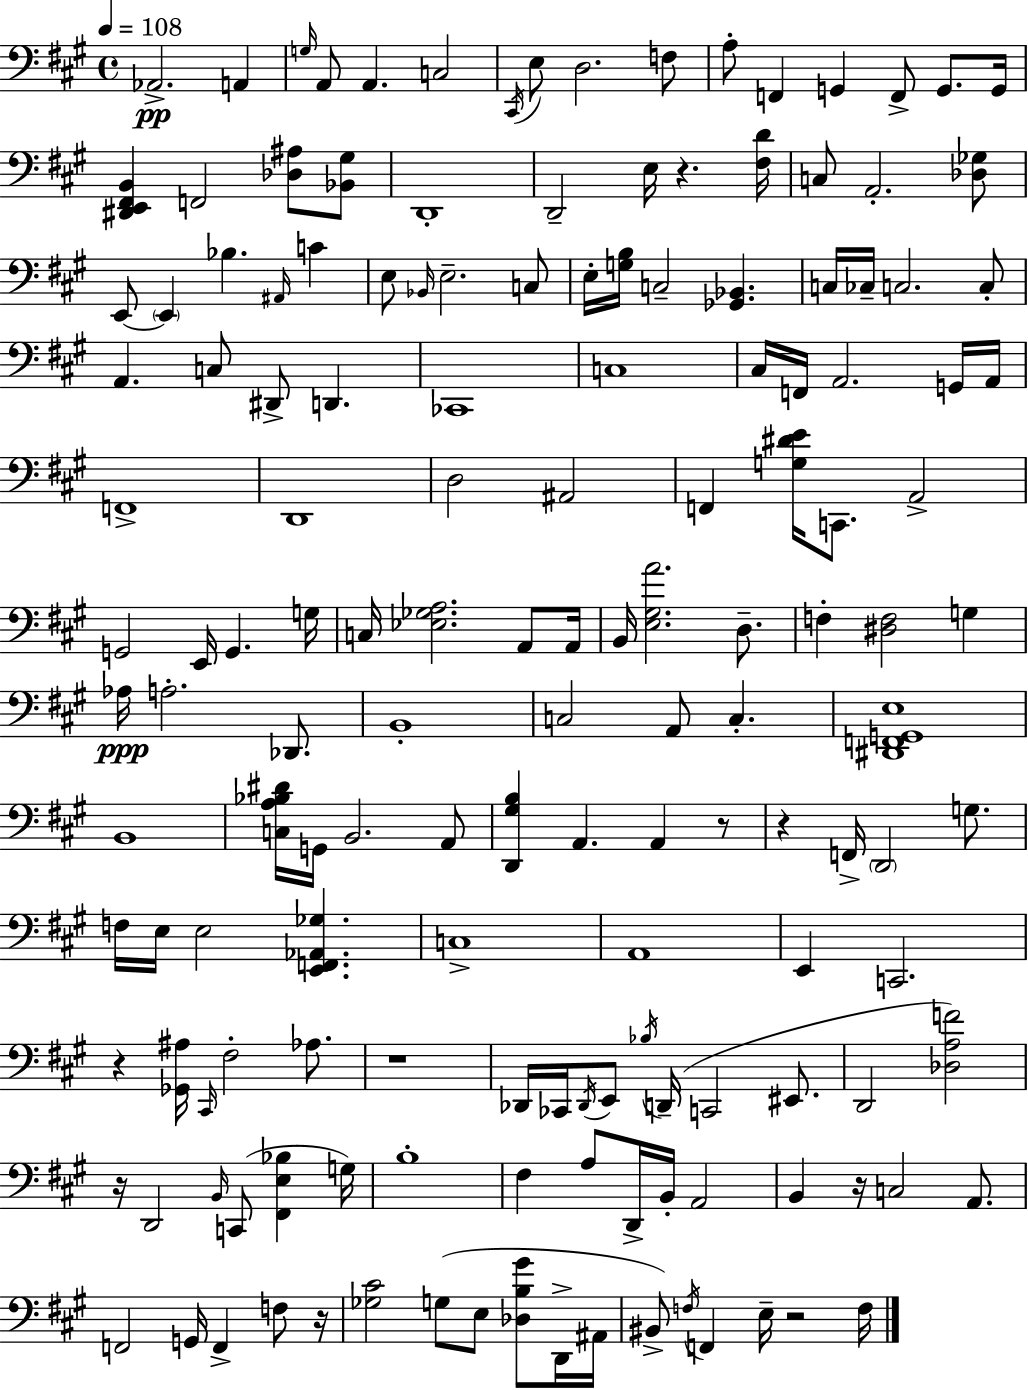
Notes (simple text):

Ab2/h. A2/q {G3/s} A2/e A2/q. C3/h {C#2/s} E3/e D3/h. F3/e A3/e F2/q G2/q F2/e G2/e. G2/s [D#2,E2,F#2,B2]/q F2/h [Db3,A#3]/e [Bb2,G#3]/e D2/w D2/h E3/s R/q. [F#3,D4]/s C3/e A2/h. [Db3,Gb3]/e E2/e E2/q Bb3/q. {A#2/s} C4/q E3/e {Bb2/s} E3/h. C3/e E3/s [G3,B3]/s C3/h [Gb2,Bb2]/q. C3/s Cb3/s C3/h. C3/e A2/q. C3/e D#2/e D2/q. Cb2/w C3/w C#3/s F2/s A2/h. G2/s A2/s F2/w D2/w D3/h A#2/h F2/q [G3,D#4,E4]/s C2/e. A2/h G2/h E2/s G2/q. G3/s C3/s [Eb3,Gb3,A3]/h. A2/e A2/s B2/s [E3,G#3,A4]/h. D3/e. F3/q [D#3,F3]/h G3/q Ab3/s A3/h. Db2/e. B2/w C3/h A2/e C3/q. [D#2,F2,G2,E3]/w B2/w [C3,A3,Bb3,D#4]/s G2/s B2/h. A2/e [D2,G#3,B3]/q A2/q. A2/q R/e R/q F2/s D2/h G3/e. F3/s E3/s E3/h [E2,F2,Ab2,Gb3]/q. C3/w A2/w E2/q C2/h. R/q [Gb2,A#3]/s {C#2/s} F#3/h Ab3/e. R/w Db2/s Cb2/s {Db2/s} E2/e {Bb3/s} D2/s C2/h E#2/e. D2/h [Db3,A3,F4]/h R/s D2/h {B2/s} C2/e [F#2,E3,Bb3]/q G3/s B3/w F#3/q A3/e D2/s B2/s A2/h B2/q R/s C3/h A2/e. F2/h G2/s F2/q F3/e R/s [Gb3,C#4]/h G3/e E3/e [Db3,B3,G#4]/e D2/s A#2/s B#2/e {F3/s} F2/q E3/s R/h F3/s